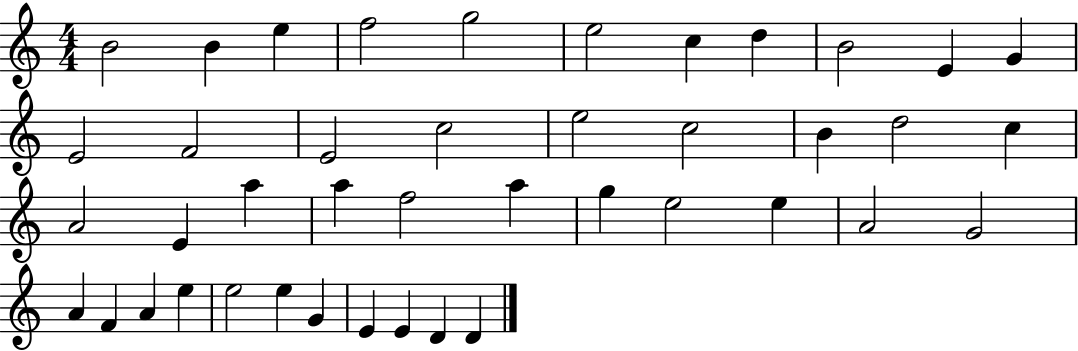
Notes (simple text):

B4/h B4/q E5/q F5/h G5/h E5/h C5/q D5/q B4/h E4/q G4/q E4/h F4/h E4/h C5/h E5/h C5/h B4/q D5/h C5/q A4/h E4/q A5/q A5/q F5/h A5/q G5/q E5/h E5/q A4/h G4/h A4/q F4/q A4/q E5/q E5/h E5/q G4/q E4/q E4/q D4/q D4/q